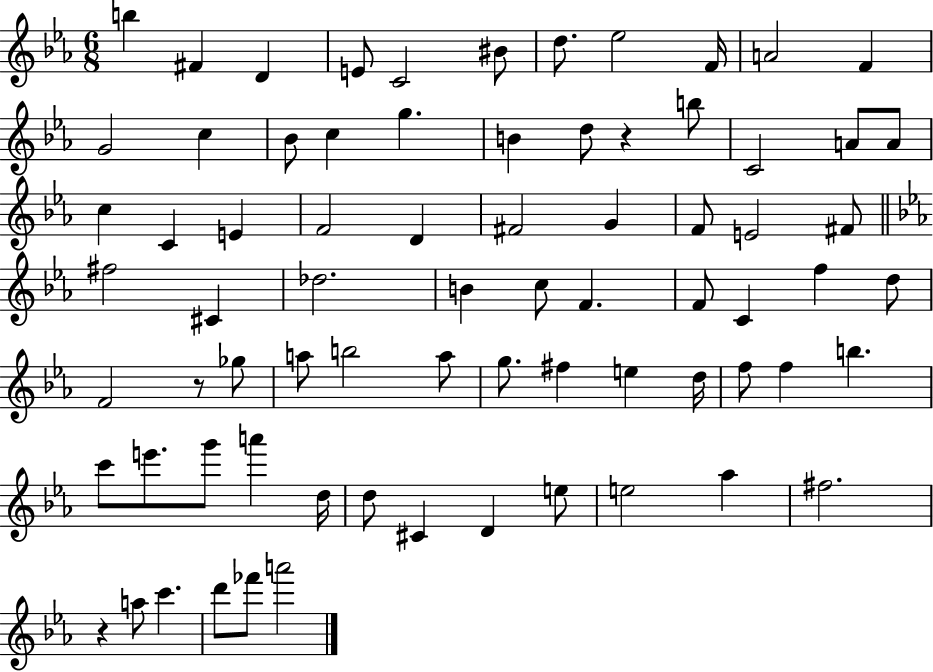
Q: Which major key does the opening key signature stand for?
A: Eb major